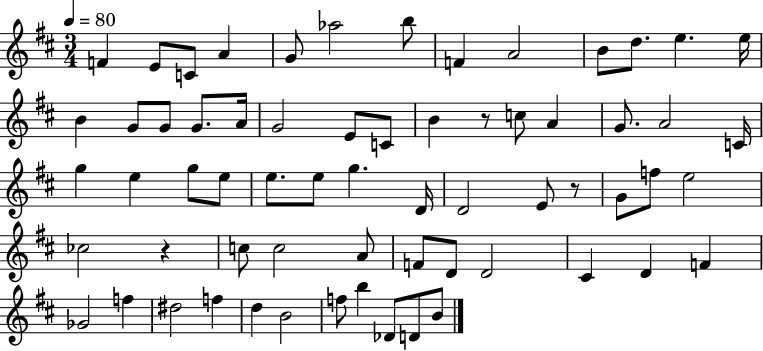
{
  \clef treble
  \numericTimeSignature
  \time 3/4
  \key d \major
  \tempo 4 = 80
  f'4 e'8 c'8 a'4 | g'8 aes''2 b''8 | f'4 a'2 | b'8 d''8. e''4. e''16 | \break b'4 g'8 g'8 g'8. a'16 | g'2 e'8 c'8 | b'4 r8 c''8 a'4 | g'8. a'2 c'16 | \break g''4 e''4 g''8 e''8 | e''8. e''8 g''4. d'16 | d'2 e'8 r8 | g'8 f''8 e''2 | \break ces''2 r4 | c''8 c''2 a'8 | f'8 d'8 d'2 | cis'4 d'4 f'4 | \break ges'2 f''4 | dis''2 f''4 | d''4 b'2 | f''8 b''4 des'8 d'8 b'8 | \break \bar "|."
}